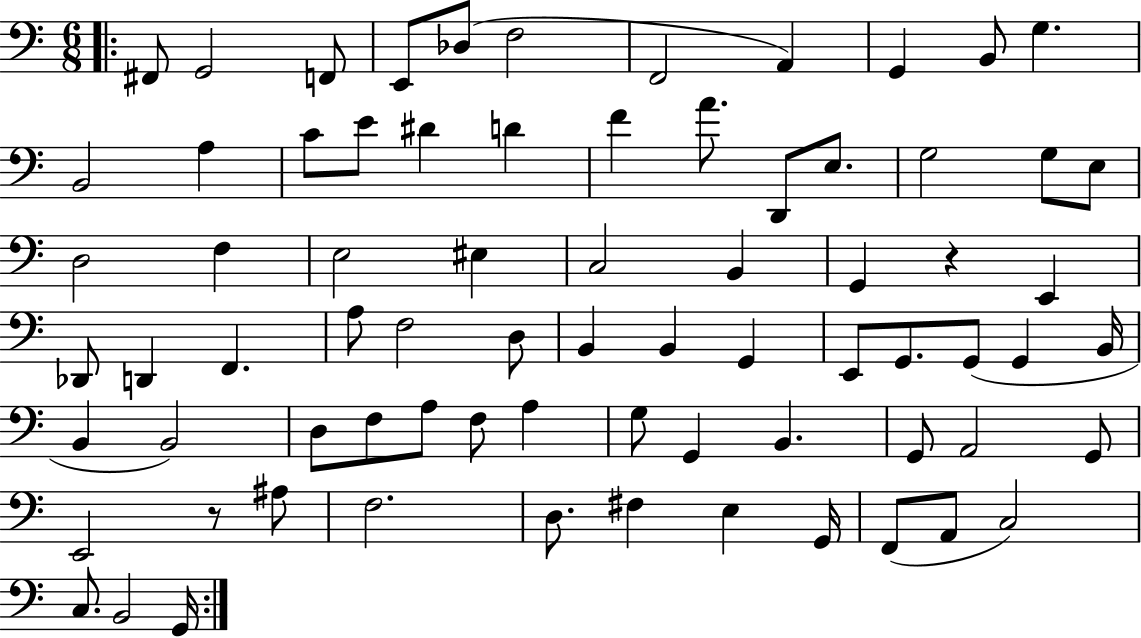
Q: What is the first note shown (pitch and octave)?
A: F#2